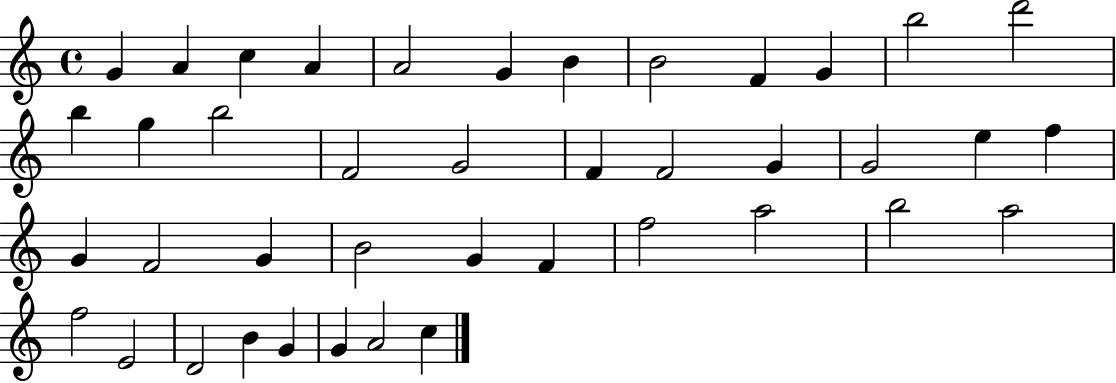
{
  \clef treble
  \time 4/4
  \defaultTimeSignature
  \key c \major
  g'4 a'4 c''4 a'4 | a'2 g'4 b'4 | b'2 f'4 g'4 | b''2 d'''2 | \break b''4 g''4 b''2 | f'2 g'2 | f'4 f'2 g'4 | g'2 e''4 f''4 | \break g'4 f'2 g'4 | b'2 g'4 f'4 | f''2 a''2 | b''2 a''2 | \break f''2 e'2 | d'2 b'4 g'4 | g'4 a'2 c''4 | \bar "|."
}